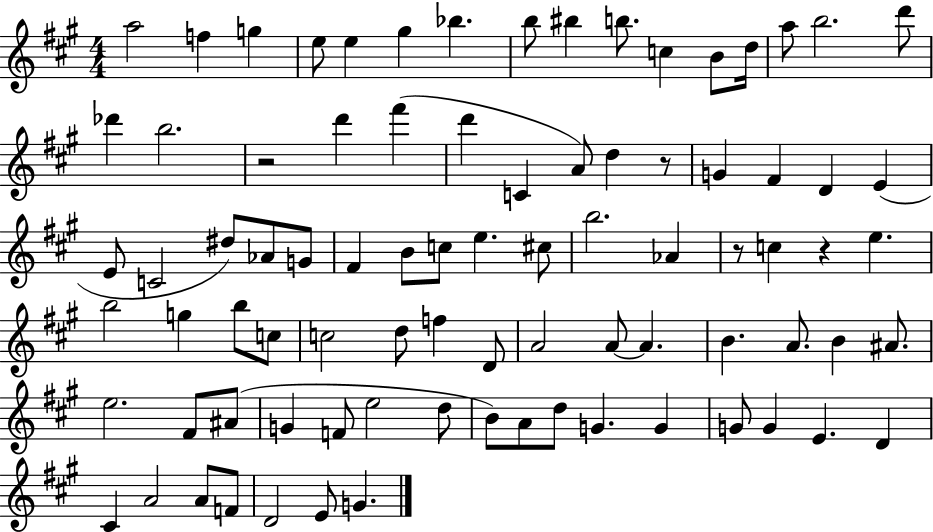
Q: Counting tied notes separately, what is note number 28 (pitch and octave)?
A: E4